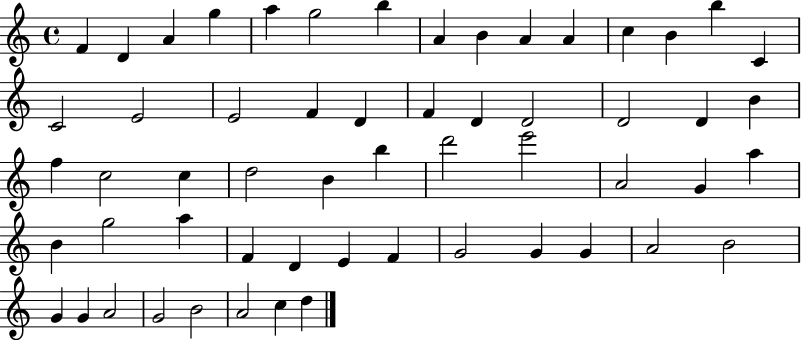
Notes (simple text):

F4/q D4/q A4/q G5/q A5/q G5/h B5/q A4/q B4/q A4/q A4/q C5/q B4/q B5/q C4/q C4/h E4/h E4/h F4/q D4/q F4/q D4/q D4/h D4/h D4/q B4/q F5/q C5/h C5/q D5/h B4/q B5/q D6/h E6/h A4/h G4/q A5/q B4/q G5/h A5/q F4/q D4/q E4/q F4/q G4/h G4/q G4/q A4/h B4/h G4/q G4/q A4/h G4/h B4/h A4/h C5/q D5/q